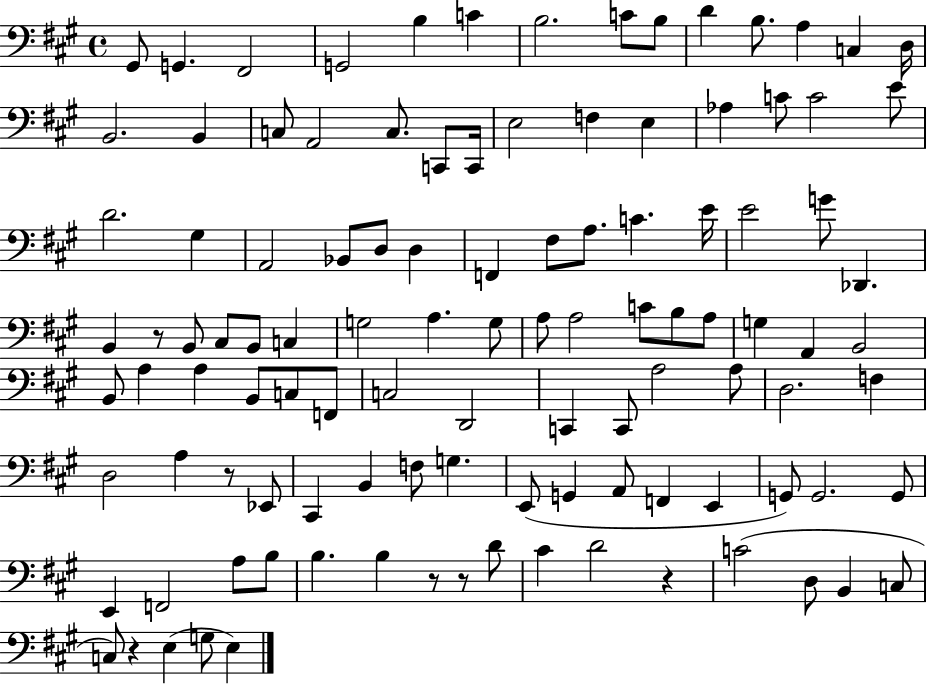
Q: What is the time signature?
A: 4/4